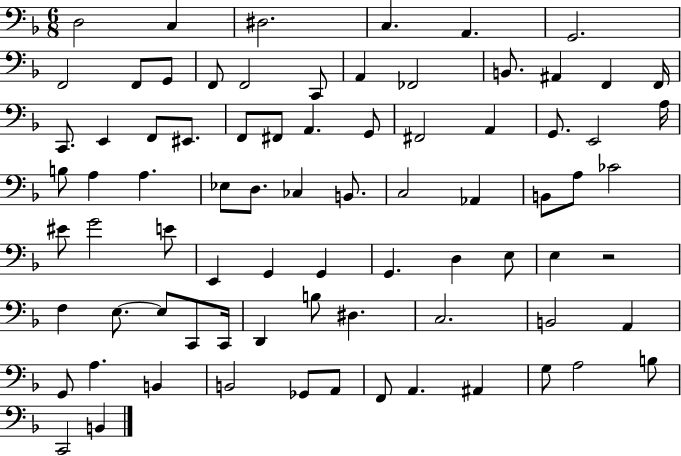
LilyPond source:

{
  \clef bass
  \numericTimeSignature
  \time 6/8
  \key f \major
  d2 c4 | dis2. | c4. a,4. | g,2. | \break f,2 f,8 g,8 | f,8 f,2 c,8 | a,4 fes,2 | b,8. ais,4 f,4 f,16 | \break c,8. e,4 f,8 eis,8. | f,8 fis,8 a,4. g,8 | fis,2 a,4 | g,8. e,2 a16 | \break b8 a4 a4. | ees8 d8. ces4 b,8. | c2 aes,4 | b,8 a8 ces'2 | \break eis'8 g'2 e'8 | e,4 g,4 g,4 | g,4. d4 e8 | e4 r2 | \break f4 e8.~ e8 c,8 c,16 | d,4 b8 dis4. | c2. | b,2 a,4 | \break g,8 a4. b,4 | b,2 ges,8 a,8 | f,8 a,4. ais,4 | g8 a2 b8 | \break c,2 b,4 | \bar "|."
}